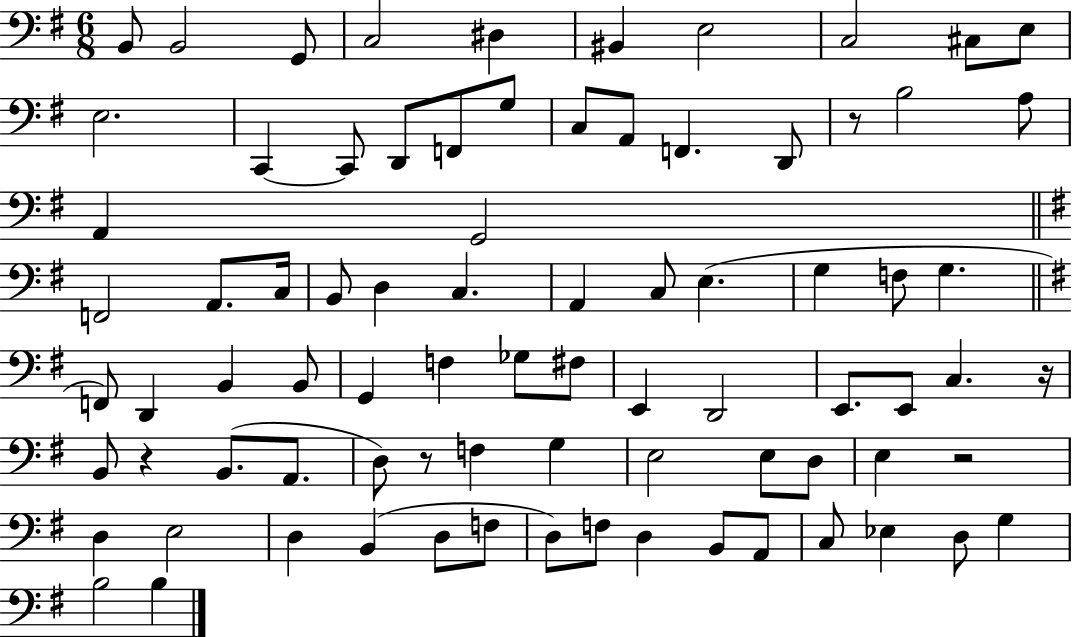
{
  \clef bass
  \numericTimeSignature
  \time 6/8
  \key g \major
  b,8 b,2 g,8 | c2 dis4 | bis,4 e2 | c2 cis8 e8 | \break e2. | c,4~ c,8 d,8 f,8 g8 | c8 a,8 f,4. d,8 | r8 b2 a8 | \break a,4 g,2 | \bar "||" \break \key g \major f,2 a,8. c16 | b,8 d4 c4. | a,4 c8 e4.( | g4 f8 g4. | \break \bar "||" \break \key e \minor f,8) d,4 b,4 b,8 | g,4 f4 ges8 fis8 | e,4 d,2 | e,8. e,8 c4. r16 | \break b,8 r4 b,8.( a,8. | d8) r8 f4 g4 | e2 e8 d8 | e4 r2 | \break d4 e2 | d4 b,4( d8 f8 | d8) f8 d4 b,8 a,8 | c8 ees4 d8 g4 | \break b2 b4 | \bar "|."
}